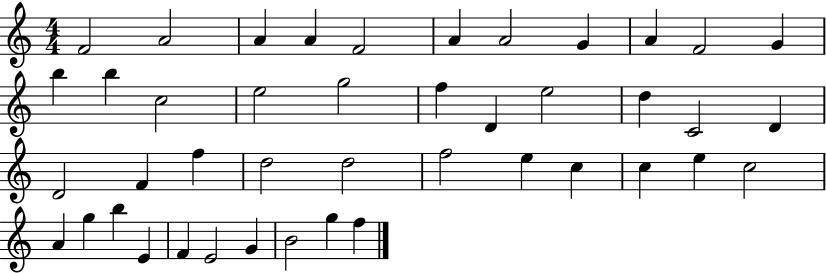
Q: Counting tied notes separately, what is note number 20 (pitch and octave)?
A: D5